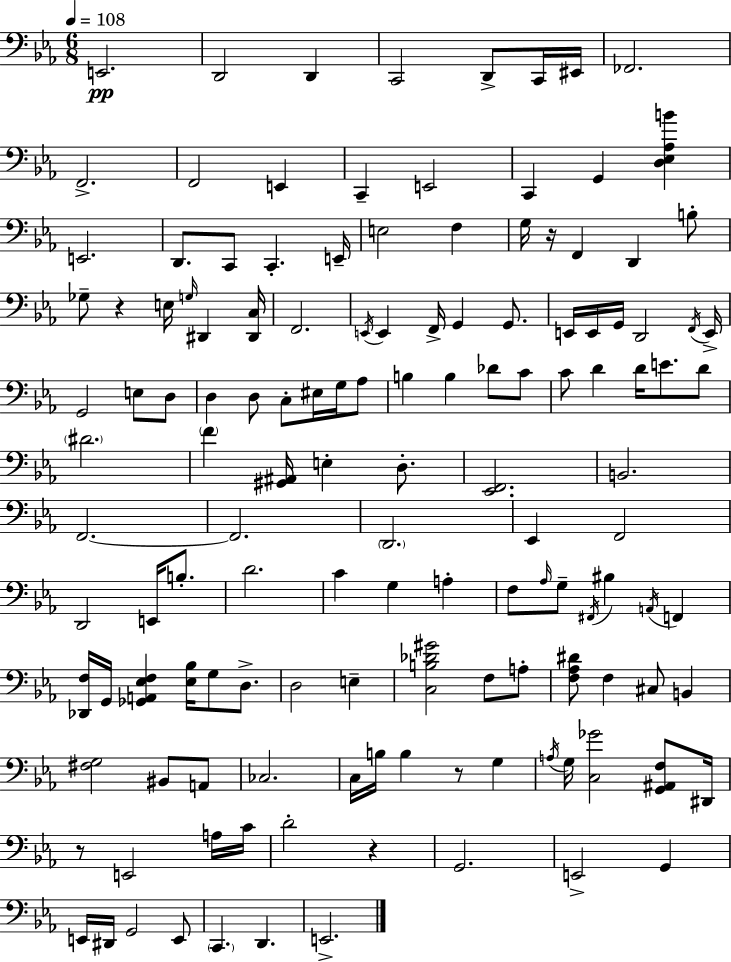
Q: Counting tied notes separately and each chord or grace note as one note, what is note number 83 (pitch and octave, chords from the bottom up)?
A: Ab3